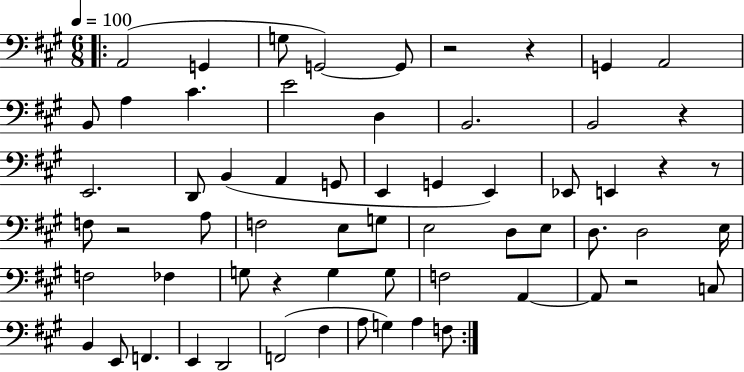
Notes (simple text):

A2/h G2/q G3/e G2/h G2/e R/h R/q G2/q A2/h B2/e A3/q C#4/q. E4/h D3/q B2/h. B2/h R/q E2/h. D2/e B2/q A2/q G2/e E2/q G2/q E2/q Eb2/e E2/q R/q R/e F3/e R/h A3/e F3/h E3/e G3/e E3/h D3/e E3/e D3/e. D3/h E3/s F3/h Fb3/q G3/e R/q G3/q G3/e F3/h A2/q A2/e R/h C3/e B2/q E2/e F2/q. E2/q D2/h F2/h F#3/q A3/e G3/q A3/q F3/e